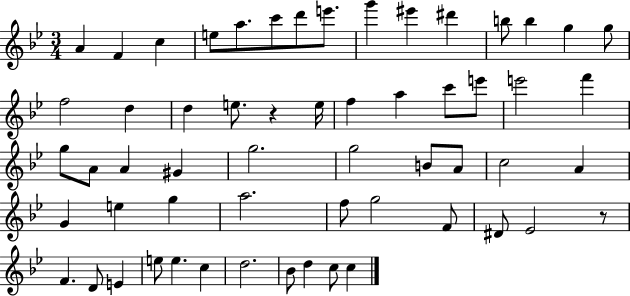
X:1
T:
M:3/4
L:1/8
K:Bb
A2 F2 c2 | =e a3/2 c' d' =e'3/2 | g'2 ^e'2 ^d'2 | =b =b2 g2 g |
f4 d2 | d2 =e3/2 z2 =e/2 | f2 a2 c' =e' | =e'4 f'2 |
g A A2 ^G2 | g6 | g4 =B A | c4 A2 |
G2 =e2 g2 | a6 | f g4 F | ^D E4 z |
F3 D =E2 | =e =e3 c2 | d6 | B d2 c c2 |]